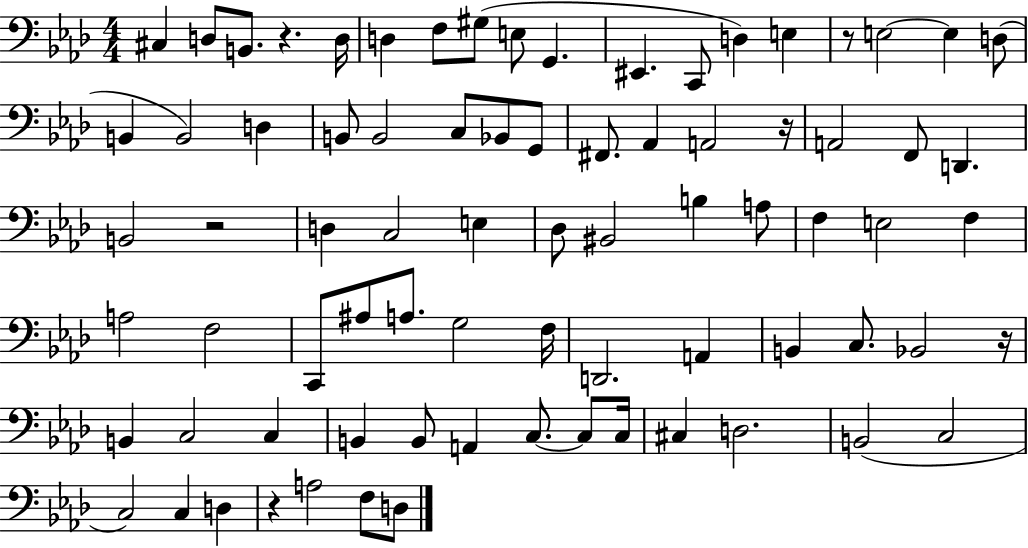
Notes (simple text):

C#3/q D3/e B2/e. R/q. D3/s D3/q F3/e G#3/e E3/e G2/q. E#2/q. C2/e D3/q E3/q R/e E3/h E3/q D3/e B2/q B2/h D3/q B2/e B2/h C3/e Bb2/e G2/e F#2/e. Ab2/q A2/h R/s A2/h F2/e D2/q. B2/h R/h D3/q C3/h E3/q Db3/e B#2/h B3/q A3/e F3/q E3/h F3/q A3/h F3/h C2/e A#3/e A3/e. G3/h F3/s D2/h. A2/q B2/q C3/e. Bb2/h R/s B2/q C3/h C3/q B2/q B2/e A2/q C3/e. C3/e C3/s C#3/q D3/h. B2/h C3/h C3/h C3/q D3/q R/q A3/h F3/e D3/e